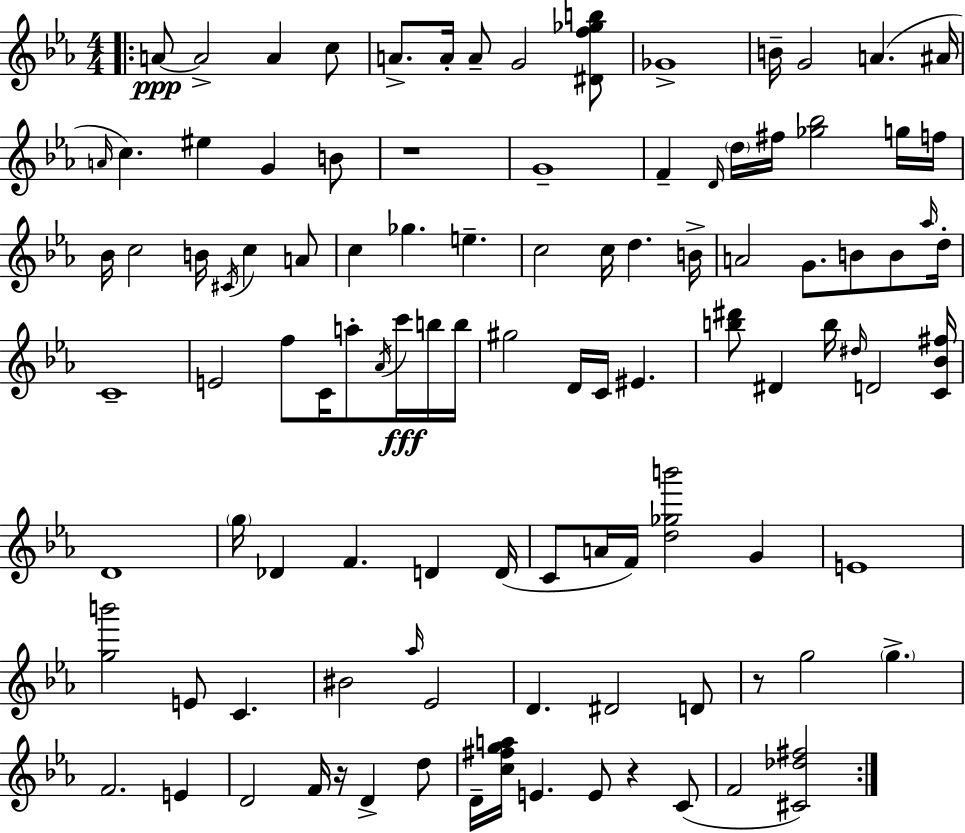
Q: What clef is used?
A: treble